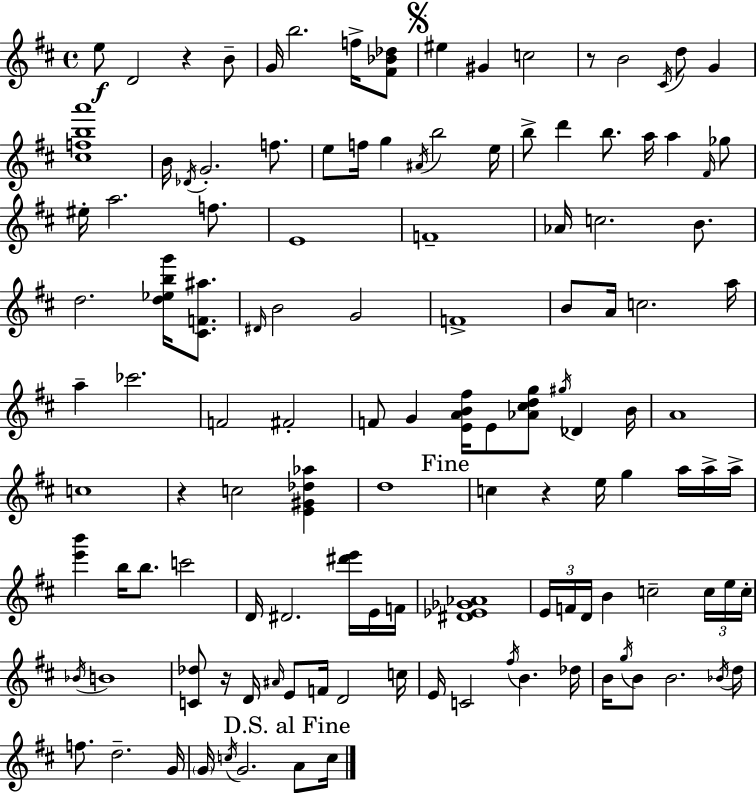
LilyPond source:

{
  \clef treble
  \time 4/4
  \defaultTimeSignature
  \key d \major
  e''8\f d'2 r4 b'8-- | g'16 b''2. f''16-> <fis' bes' des''>8 | \mark \markup { \musicglyph "scripts.segno" } eis''4 gis'4 c''2 | r8 b'2 \acciaccatura { cis'16 } d''8 g'4 | \break <cis'' f'' b'' a'''>1 | b'16 \acciaccatura { des'16 } g'2.-. f''8. | e''8 f''16 g''4 \acciaccatura { ais'16 } b''2 e''16 | b''8-> d'''4 b''8. a''16 a''4 \grace { fis'16 } ges''8 | \break eis''16-. a''2. f''8. | e'1 | f'1-- | aes'16 c''2. b'8. | \break d''2. <d'' ees'' b'' g'''>16 <cis' f' ais''>8. | \grace { dis'16 } b'2 g'2 | f'1-> | b'8 a'16 c''2. a''16 | \break a''4-- ces'''2. | f'2 fis'2-. | f'8 g'4 <e' a' b' fis''>16 e'8 <aes' cis'' d'' g''>8 \acciaccatura { gis''16 } des'4 b'16 | a'1 | \break c''1 | r4 c''2 <e' gis' des'' aes''>4 | d''1 | \once \override Score.RehearsalMark.break-visibility = #begin-of-line-invisible \once \override Score.RehearsalMark.self-alignment-X = #RIGHT \mark "Fine" c''4 r4 e''16 g''4 a''16 a''16-> a''16-> | \break <e''' b'''>4 b''16 b''8. c'''2 | d'16 dis'2. <dis''' e'''>16 e'16 f'16 | <dis' ees' ges' aes'>1 | \tuplet 3/2 { e'16 f'16 d'16 } b'4 c''2-- \tuplet 3/2 { c''16 e''16 c''16-. } | \break \acciaccatura { bes'16 } b'1 | <c' des''>8 r16 d'16 \grace { ais'16 } e'8 f'16 d'2 c''16 | e'16 c'2 \acciaccatura { fis''16 } b'4. des''16 | b'16 \acciaccatura { g''16 } b'8 b'2. \acciaccatura { bes'16 } d''16 | \break f''8. d''2.-- g'16 | \parenthesize g'16 \acciaccatura { c''16 } g'2. a'8 c''16 | \once \override Score.RehearsalMark.break-visibility = #begin-of-line-invisible \once \override Score.RehearsalMark.self-alignment-X = #RIGHT \mark "D.S. al Fine" \bar "|."
}